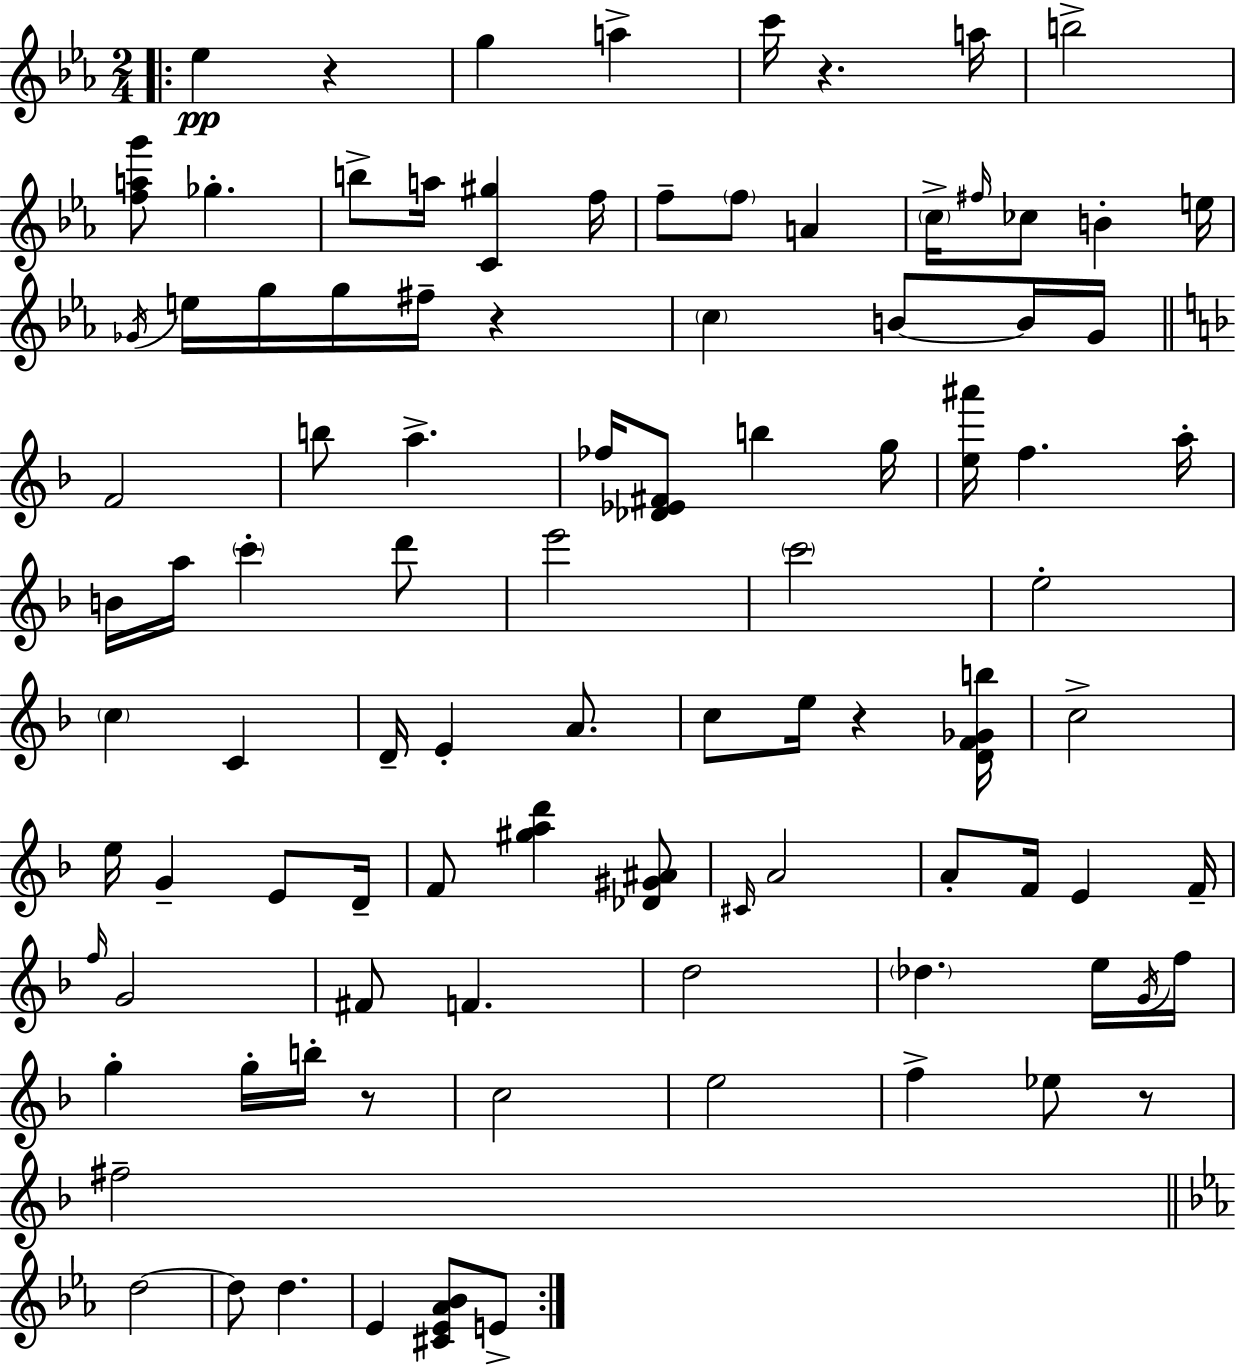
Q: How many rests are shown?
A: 6